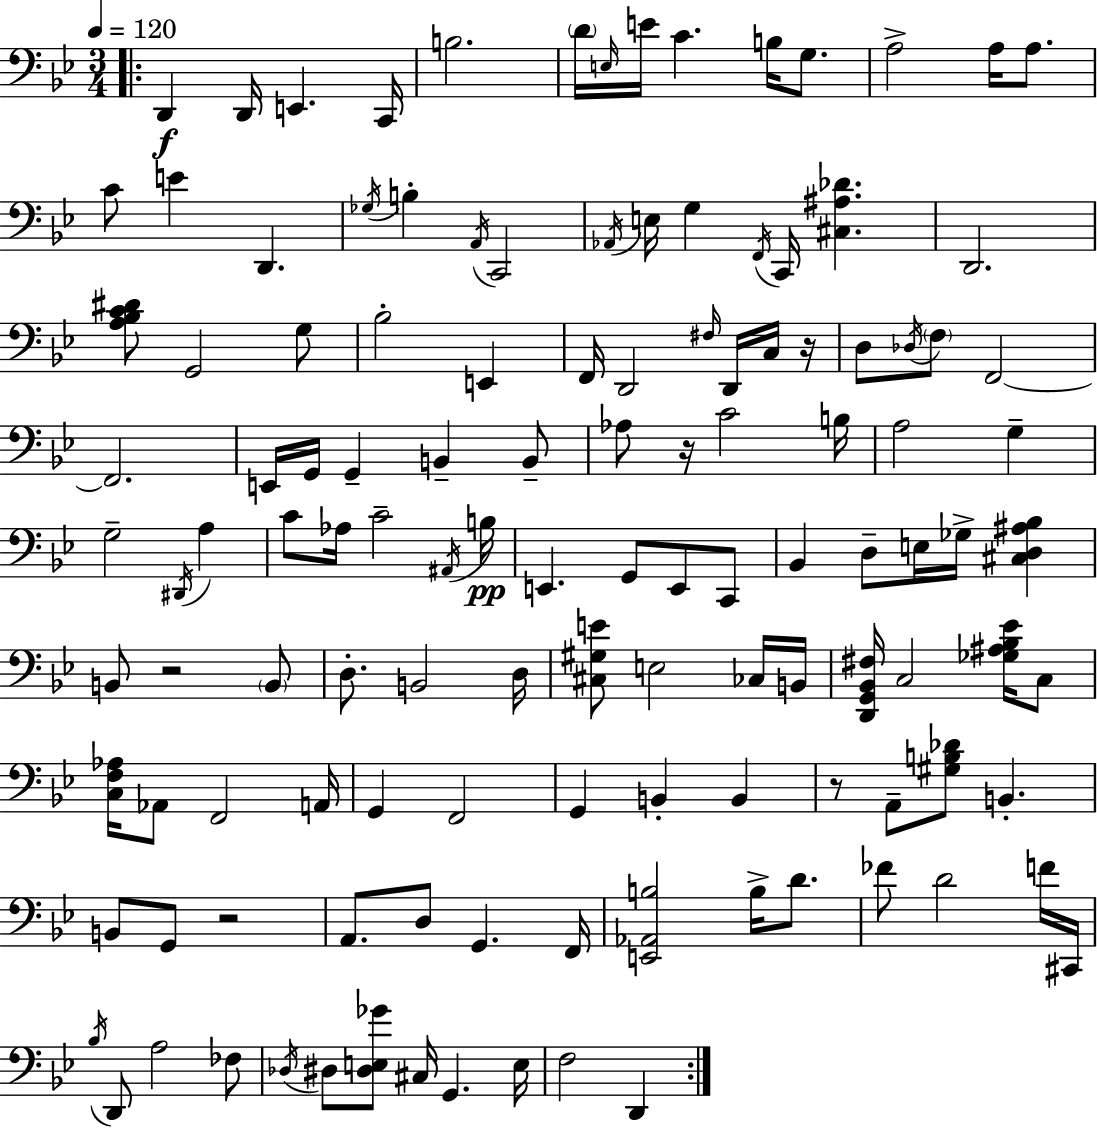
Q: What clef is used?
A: bass